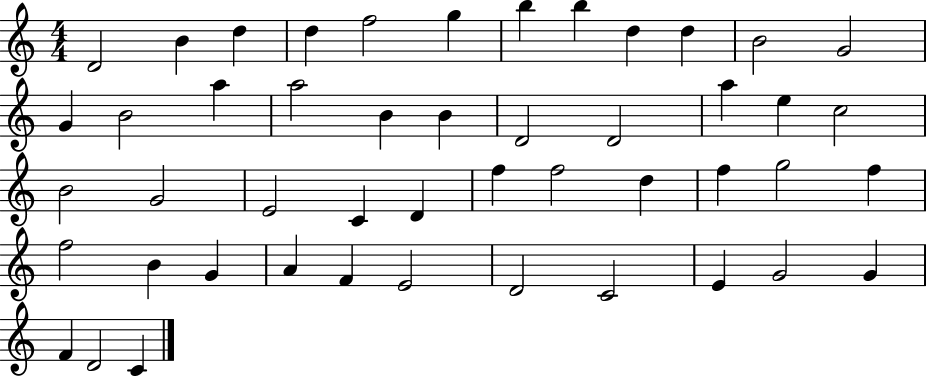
D4/h B4/q D5/q D5/q F5/h G5/q B5/q B5/q D5/q D5/q B4/h G4/h G4/q B4/h A5/q A5/h B4/q B4/q D4/h D4/h A5/q E5/q C5/h B4/h G4/h E4/h C4/q D4/q F5/q F5/h D5/q F5/q G5/h F5/q F5/h B4/q G4/q A4/q F4/q E4/h D4/h C4/h E4/q G4/h G4/q F4/q D4/h C4/q